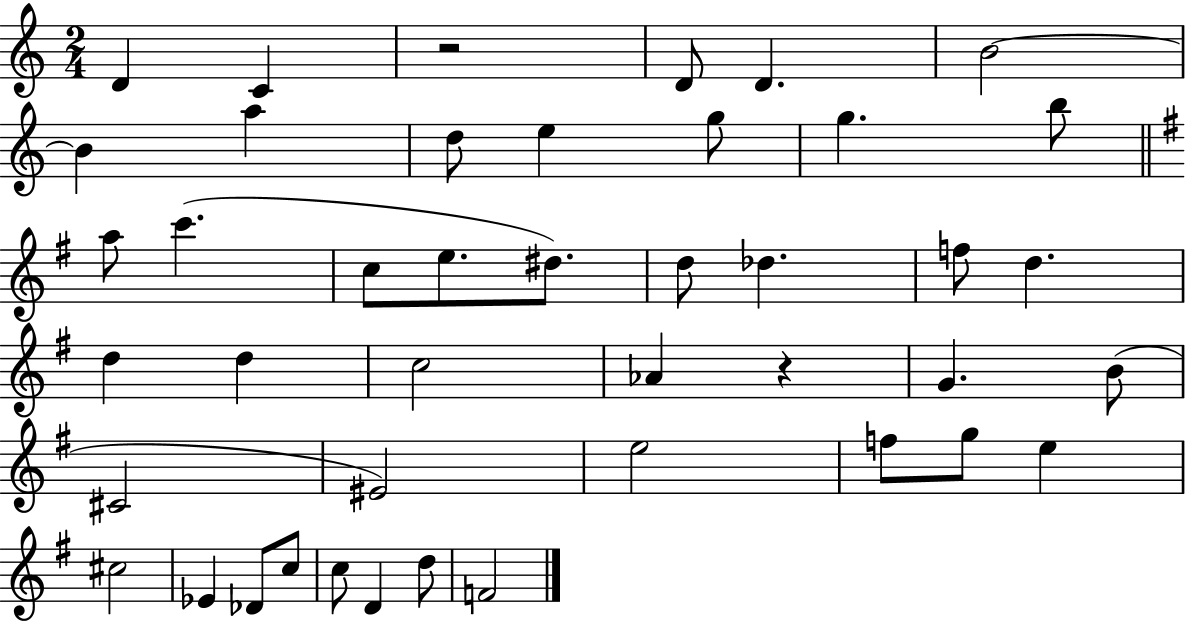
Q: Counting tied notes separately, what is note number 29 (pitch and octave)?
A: E#4